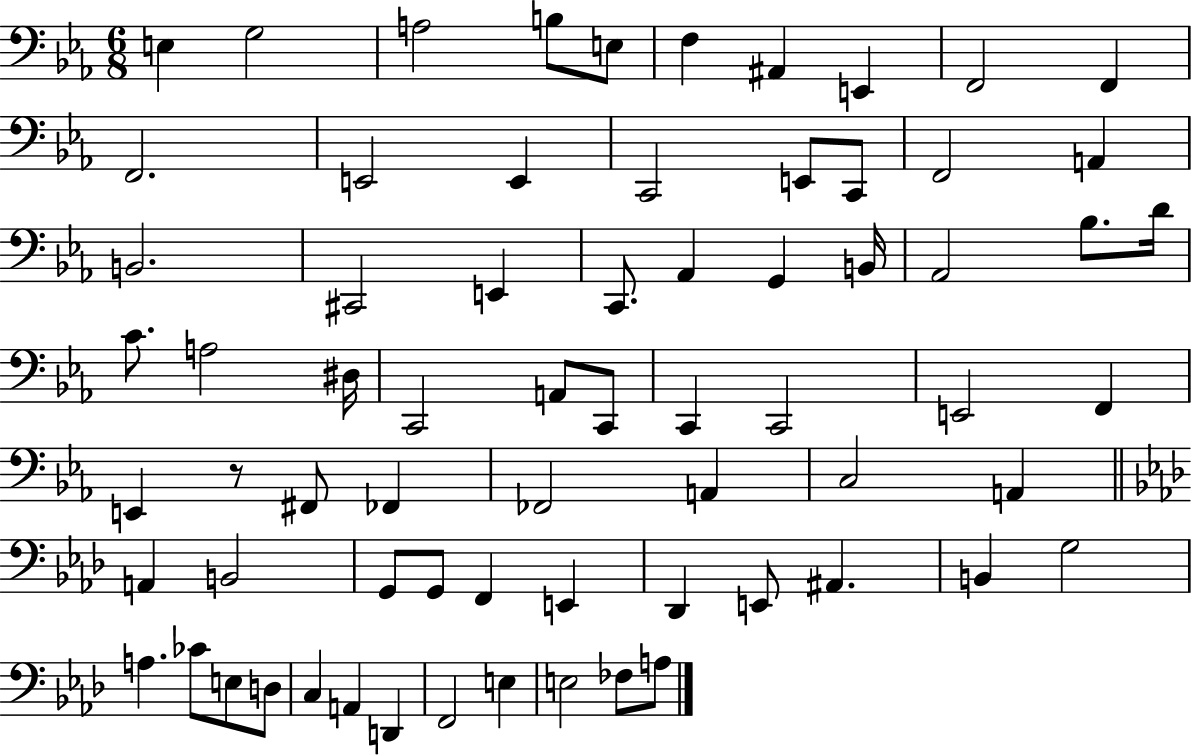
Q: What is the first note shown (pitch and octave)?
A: E3